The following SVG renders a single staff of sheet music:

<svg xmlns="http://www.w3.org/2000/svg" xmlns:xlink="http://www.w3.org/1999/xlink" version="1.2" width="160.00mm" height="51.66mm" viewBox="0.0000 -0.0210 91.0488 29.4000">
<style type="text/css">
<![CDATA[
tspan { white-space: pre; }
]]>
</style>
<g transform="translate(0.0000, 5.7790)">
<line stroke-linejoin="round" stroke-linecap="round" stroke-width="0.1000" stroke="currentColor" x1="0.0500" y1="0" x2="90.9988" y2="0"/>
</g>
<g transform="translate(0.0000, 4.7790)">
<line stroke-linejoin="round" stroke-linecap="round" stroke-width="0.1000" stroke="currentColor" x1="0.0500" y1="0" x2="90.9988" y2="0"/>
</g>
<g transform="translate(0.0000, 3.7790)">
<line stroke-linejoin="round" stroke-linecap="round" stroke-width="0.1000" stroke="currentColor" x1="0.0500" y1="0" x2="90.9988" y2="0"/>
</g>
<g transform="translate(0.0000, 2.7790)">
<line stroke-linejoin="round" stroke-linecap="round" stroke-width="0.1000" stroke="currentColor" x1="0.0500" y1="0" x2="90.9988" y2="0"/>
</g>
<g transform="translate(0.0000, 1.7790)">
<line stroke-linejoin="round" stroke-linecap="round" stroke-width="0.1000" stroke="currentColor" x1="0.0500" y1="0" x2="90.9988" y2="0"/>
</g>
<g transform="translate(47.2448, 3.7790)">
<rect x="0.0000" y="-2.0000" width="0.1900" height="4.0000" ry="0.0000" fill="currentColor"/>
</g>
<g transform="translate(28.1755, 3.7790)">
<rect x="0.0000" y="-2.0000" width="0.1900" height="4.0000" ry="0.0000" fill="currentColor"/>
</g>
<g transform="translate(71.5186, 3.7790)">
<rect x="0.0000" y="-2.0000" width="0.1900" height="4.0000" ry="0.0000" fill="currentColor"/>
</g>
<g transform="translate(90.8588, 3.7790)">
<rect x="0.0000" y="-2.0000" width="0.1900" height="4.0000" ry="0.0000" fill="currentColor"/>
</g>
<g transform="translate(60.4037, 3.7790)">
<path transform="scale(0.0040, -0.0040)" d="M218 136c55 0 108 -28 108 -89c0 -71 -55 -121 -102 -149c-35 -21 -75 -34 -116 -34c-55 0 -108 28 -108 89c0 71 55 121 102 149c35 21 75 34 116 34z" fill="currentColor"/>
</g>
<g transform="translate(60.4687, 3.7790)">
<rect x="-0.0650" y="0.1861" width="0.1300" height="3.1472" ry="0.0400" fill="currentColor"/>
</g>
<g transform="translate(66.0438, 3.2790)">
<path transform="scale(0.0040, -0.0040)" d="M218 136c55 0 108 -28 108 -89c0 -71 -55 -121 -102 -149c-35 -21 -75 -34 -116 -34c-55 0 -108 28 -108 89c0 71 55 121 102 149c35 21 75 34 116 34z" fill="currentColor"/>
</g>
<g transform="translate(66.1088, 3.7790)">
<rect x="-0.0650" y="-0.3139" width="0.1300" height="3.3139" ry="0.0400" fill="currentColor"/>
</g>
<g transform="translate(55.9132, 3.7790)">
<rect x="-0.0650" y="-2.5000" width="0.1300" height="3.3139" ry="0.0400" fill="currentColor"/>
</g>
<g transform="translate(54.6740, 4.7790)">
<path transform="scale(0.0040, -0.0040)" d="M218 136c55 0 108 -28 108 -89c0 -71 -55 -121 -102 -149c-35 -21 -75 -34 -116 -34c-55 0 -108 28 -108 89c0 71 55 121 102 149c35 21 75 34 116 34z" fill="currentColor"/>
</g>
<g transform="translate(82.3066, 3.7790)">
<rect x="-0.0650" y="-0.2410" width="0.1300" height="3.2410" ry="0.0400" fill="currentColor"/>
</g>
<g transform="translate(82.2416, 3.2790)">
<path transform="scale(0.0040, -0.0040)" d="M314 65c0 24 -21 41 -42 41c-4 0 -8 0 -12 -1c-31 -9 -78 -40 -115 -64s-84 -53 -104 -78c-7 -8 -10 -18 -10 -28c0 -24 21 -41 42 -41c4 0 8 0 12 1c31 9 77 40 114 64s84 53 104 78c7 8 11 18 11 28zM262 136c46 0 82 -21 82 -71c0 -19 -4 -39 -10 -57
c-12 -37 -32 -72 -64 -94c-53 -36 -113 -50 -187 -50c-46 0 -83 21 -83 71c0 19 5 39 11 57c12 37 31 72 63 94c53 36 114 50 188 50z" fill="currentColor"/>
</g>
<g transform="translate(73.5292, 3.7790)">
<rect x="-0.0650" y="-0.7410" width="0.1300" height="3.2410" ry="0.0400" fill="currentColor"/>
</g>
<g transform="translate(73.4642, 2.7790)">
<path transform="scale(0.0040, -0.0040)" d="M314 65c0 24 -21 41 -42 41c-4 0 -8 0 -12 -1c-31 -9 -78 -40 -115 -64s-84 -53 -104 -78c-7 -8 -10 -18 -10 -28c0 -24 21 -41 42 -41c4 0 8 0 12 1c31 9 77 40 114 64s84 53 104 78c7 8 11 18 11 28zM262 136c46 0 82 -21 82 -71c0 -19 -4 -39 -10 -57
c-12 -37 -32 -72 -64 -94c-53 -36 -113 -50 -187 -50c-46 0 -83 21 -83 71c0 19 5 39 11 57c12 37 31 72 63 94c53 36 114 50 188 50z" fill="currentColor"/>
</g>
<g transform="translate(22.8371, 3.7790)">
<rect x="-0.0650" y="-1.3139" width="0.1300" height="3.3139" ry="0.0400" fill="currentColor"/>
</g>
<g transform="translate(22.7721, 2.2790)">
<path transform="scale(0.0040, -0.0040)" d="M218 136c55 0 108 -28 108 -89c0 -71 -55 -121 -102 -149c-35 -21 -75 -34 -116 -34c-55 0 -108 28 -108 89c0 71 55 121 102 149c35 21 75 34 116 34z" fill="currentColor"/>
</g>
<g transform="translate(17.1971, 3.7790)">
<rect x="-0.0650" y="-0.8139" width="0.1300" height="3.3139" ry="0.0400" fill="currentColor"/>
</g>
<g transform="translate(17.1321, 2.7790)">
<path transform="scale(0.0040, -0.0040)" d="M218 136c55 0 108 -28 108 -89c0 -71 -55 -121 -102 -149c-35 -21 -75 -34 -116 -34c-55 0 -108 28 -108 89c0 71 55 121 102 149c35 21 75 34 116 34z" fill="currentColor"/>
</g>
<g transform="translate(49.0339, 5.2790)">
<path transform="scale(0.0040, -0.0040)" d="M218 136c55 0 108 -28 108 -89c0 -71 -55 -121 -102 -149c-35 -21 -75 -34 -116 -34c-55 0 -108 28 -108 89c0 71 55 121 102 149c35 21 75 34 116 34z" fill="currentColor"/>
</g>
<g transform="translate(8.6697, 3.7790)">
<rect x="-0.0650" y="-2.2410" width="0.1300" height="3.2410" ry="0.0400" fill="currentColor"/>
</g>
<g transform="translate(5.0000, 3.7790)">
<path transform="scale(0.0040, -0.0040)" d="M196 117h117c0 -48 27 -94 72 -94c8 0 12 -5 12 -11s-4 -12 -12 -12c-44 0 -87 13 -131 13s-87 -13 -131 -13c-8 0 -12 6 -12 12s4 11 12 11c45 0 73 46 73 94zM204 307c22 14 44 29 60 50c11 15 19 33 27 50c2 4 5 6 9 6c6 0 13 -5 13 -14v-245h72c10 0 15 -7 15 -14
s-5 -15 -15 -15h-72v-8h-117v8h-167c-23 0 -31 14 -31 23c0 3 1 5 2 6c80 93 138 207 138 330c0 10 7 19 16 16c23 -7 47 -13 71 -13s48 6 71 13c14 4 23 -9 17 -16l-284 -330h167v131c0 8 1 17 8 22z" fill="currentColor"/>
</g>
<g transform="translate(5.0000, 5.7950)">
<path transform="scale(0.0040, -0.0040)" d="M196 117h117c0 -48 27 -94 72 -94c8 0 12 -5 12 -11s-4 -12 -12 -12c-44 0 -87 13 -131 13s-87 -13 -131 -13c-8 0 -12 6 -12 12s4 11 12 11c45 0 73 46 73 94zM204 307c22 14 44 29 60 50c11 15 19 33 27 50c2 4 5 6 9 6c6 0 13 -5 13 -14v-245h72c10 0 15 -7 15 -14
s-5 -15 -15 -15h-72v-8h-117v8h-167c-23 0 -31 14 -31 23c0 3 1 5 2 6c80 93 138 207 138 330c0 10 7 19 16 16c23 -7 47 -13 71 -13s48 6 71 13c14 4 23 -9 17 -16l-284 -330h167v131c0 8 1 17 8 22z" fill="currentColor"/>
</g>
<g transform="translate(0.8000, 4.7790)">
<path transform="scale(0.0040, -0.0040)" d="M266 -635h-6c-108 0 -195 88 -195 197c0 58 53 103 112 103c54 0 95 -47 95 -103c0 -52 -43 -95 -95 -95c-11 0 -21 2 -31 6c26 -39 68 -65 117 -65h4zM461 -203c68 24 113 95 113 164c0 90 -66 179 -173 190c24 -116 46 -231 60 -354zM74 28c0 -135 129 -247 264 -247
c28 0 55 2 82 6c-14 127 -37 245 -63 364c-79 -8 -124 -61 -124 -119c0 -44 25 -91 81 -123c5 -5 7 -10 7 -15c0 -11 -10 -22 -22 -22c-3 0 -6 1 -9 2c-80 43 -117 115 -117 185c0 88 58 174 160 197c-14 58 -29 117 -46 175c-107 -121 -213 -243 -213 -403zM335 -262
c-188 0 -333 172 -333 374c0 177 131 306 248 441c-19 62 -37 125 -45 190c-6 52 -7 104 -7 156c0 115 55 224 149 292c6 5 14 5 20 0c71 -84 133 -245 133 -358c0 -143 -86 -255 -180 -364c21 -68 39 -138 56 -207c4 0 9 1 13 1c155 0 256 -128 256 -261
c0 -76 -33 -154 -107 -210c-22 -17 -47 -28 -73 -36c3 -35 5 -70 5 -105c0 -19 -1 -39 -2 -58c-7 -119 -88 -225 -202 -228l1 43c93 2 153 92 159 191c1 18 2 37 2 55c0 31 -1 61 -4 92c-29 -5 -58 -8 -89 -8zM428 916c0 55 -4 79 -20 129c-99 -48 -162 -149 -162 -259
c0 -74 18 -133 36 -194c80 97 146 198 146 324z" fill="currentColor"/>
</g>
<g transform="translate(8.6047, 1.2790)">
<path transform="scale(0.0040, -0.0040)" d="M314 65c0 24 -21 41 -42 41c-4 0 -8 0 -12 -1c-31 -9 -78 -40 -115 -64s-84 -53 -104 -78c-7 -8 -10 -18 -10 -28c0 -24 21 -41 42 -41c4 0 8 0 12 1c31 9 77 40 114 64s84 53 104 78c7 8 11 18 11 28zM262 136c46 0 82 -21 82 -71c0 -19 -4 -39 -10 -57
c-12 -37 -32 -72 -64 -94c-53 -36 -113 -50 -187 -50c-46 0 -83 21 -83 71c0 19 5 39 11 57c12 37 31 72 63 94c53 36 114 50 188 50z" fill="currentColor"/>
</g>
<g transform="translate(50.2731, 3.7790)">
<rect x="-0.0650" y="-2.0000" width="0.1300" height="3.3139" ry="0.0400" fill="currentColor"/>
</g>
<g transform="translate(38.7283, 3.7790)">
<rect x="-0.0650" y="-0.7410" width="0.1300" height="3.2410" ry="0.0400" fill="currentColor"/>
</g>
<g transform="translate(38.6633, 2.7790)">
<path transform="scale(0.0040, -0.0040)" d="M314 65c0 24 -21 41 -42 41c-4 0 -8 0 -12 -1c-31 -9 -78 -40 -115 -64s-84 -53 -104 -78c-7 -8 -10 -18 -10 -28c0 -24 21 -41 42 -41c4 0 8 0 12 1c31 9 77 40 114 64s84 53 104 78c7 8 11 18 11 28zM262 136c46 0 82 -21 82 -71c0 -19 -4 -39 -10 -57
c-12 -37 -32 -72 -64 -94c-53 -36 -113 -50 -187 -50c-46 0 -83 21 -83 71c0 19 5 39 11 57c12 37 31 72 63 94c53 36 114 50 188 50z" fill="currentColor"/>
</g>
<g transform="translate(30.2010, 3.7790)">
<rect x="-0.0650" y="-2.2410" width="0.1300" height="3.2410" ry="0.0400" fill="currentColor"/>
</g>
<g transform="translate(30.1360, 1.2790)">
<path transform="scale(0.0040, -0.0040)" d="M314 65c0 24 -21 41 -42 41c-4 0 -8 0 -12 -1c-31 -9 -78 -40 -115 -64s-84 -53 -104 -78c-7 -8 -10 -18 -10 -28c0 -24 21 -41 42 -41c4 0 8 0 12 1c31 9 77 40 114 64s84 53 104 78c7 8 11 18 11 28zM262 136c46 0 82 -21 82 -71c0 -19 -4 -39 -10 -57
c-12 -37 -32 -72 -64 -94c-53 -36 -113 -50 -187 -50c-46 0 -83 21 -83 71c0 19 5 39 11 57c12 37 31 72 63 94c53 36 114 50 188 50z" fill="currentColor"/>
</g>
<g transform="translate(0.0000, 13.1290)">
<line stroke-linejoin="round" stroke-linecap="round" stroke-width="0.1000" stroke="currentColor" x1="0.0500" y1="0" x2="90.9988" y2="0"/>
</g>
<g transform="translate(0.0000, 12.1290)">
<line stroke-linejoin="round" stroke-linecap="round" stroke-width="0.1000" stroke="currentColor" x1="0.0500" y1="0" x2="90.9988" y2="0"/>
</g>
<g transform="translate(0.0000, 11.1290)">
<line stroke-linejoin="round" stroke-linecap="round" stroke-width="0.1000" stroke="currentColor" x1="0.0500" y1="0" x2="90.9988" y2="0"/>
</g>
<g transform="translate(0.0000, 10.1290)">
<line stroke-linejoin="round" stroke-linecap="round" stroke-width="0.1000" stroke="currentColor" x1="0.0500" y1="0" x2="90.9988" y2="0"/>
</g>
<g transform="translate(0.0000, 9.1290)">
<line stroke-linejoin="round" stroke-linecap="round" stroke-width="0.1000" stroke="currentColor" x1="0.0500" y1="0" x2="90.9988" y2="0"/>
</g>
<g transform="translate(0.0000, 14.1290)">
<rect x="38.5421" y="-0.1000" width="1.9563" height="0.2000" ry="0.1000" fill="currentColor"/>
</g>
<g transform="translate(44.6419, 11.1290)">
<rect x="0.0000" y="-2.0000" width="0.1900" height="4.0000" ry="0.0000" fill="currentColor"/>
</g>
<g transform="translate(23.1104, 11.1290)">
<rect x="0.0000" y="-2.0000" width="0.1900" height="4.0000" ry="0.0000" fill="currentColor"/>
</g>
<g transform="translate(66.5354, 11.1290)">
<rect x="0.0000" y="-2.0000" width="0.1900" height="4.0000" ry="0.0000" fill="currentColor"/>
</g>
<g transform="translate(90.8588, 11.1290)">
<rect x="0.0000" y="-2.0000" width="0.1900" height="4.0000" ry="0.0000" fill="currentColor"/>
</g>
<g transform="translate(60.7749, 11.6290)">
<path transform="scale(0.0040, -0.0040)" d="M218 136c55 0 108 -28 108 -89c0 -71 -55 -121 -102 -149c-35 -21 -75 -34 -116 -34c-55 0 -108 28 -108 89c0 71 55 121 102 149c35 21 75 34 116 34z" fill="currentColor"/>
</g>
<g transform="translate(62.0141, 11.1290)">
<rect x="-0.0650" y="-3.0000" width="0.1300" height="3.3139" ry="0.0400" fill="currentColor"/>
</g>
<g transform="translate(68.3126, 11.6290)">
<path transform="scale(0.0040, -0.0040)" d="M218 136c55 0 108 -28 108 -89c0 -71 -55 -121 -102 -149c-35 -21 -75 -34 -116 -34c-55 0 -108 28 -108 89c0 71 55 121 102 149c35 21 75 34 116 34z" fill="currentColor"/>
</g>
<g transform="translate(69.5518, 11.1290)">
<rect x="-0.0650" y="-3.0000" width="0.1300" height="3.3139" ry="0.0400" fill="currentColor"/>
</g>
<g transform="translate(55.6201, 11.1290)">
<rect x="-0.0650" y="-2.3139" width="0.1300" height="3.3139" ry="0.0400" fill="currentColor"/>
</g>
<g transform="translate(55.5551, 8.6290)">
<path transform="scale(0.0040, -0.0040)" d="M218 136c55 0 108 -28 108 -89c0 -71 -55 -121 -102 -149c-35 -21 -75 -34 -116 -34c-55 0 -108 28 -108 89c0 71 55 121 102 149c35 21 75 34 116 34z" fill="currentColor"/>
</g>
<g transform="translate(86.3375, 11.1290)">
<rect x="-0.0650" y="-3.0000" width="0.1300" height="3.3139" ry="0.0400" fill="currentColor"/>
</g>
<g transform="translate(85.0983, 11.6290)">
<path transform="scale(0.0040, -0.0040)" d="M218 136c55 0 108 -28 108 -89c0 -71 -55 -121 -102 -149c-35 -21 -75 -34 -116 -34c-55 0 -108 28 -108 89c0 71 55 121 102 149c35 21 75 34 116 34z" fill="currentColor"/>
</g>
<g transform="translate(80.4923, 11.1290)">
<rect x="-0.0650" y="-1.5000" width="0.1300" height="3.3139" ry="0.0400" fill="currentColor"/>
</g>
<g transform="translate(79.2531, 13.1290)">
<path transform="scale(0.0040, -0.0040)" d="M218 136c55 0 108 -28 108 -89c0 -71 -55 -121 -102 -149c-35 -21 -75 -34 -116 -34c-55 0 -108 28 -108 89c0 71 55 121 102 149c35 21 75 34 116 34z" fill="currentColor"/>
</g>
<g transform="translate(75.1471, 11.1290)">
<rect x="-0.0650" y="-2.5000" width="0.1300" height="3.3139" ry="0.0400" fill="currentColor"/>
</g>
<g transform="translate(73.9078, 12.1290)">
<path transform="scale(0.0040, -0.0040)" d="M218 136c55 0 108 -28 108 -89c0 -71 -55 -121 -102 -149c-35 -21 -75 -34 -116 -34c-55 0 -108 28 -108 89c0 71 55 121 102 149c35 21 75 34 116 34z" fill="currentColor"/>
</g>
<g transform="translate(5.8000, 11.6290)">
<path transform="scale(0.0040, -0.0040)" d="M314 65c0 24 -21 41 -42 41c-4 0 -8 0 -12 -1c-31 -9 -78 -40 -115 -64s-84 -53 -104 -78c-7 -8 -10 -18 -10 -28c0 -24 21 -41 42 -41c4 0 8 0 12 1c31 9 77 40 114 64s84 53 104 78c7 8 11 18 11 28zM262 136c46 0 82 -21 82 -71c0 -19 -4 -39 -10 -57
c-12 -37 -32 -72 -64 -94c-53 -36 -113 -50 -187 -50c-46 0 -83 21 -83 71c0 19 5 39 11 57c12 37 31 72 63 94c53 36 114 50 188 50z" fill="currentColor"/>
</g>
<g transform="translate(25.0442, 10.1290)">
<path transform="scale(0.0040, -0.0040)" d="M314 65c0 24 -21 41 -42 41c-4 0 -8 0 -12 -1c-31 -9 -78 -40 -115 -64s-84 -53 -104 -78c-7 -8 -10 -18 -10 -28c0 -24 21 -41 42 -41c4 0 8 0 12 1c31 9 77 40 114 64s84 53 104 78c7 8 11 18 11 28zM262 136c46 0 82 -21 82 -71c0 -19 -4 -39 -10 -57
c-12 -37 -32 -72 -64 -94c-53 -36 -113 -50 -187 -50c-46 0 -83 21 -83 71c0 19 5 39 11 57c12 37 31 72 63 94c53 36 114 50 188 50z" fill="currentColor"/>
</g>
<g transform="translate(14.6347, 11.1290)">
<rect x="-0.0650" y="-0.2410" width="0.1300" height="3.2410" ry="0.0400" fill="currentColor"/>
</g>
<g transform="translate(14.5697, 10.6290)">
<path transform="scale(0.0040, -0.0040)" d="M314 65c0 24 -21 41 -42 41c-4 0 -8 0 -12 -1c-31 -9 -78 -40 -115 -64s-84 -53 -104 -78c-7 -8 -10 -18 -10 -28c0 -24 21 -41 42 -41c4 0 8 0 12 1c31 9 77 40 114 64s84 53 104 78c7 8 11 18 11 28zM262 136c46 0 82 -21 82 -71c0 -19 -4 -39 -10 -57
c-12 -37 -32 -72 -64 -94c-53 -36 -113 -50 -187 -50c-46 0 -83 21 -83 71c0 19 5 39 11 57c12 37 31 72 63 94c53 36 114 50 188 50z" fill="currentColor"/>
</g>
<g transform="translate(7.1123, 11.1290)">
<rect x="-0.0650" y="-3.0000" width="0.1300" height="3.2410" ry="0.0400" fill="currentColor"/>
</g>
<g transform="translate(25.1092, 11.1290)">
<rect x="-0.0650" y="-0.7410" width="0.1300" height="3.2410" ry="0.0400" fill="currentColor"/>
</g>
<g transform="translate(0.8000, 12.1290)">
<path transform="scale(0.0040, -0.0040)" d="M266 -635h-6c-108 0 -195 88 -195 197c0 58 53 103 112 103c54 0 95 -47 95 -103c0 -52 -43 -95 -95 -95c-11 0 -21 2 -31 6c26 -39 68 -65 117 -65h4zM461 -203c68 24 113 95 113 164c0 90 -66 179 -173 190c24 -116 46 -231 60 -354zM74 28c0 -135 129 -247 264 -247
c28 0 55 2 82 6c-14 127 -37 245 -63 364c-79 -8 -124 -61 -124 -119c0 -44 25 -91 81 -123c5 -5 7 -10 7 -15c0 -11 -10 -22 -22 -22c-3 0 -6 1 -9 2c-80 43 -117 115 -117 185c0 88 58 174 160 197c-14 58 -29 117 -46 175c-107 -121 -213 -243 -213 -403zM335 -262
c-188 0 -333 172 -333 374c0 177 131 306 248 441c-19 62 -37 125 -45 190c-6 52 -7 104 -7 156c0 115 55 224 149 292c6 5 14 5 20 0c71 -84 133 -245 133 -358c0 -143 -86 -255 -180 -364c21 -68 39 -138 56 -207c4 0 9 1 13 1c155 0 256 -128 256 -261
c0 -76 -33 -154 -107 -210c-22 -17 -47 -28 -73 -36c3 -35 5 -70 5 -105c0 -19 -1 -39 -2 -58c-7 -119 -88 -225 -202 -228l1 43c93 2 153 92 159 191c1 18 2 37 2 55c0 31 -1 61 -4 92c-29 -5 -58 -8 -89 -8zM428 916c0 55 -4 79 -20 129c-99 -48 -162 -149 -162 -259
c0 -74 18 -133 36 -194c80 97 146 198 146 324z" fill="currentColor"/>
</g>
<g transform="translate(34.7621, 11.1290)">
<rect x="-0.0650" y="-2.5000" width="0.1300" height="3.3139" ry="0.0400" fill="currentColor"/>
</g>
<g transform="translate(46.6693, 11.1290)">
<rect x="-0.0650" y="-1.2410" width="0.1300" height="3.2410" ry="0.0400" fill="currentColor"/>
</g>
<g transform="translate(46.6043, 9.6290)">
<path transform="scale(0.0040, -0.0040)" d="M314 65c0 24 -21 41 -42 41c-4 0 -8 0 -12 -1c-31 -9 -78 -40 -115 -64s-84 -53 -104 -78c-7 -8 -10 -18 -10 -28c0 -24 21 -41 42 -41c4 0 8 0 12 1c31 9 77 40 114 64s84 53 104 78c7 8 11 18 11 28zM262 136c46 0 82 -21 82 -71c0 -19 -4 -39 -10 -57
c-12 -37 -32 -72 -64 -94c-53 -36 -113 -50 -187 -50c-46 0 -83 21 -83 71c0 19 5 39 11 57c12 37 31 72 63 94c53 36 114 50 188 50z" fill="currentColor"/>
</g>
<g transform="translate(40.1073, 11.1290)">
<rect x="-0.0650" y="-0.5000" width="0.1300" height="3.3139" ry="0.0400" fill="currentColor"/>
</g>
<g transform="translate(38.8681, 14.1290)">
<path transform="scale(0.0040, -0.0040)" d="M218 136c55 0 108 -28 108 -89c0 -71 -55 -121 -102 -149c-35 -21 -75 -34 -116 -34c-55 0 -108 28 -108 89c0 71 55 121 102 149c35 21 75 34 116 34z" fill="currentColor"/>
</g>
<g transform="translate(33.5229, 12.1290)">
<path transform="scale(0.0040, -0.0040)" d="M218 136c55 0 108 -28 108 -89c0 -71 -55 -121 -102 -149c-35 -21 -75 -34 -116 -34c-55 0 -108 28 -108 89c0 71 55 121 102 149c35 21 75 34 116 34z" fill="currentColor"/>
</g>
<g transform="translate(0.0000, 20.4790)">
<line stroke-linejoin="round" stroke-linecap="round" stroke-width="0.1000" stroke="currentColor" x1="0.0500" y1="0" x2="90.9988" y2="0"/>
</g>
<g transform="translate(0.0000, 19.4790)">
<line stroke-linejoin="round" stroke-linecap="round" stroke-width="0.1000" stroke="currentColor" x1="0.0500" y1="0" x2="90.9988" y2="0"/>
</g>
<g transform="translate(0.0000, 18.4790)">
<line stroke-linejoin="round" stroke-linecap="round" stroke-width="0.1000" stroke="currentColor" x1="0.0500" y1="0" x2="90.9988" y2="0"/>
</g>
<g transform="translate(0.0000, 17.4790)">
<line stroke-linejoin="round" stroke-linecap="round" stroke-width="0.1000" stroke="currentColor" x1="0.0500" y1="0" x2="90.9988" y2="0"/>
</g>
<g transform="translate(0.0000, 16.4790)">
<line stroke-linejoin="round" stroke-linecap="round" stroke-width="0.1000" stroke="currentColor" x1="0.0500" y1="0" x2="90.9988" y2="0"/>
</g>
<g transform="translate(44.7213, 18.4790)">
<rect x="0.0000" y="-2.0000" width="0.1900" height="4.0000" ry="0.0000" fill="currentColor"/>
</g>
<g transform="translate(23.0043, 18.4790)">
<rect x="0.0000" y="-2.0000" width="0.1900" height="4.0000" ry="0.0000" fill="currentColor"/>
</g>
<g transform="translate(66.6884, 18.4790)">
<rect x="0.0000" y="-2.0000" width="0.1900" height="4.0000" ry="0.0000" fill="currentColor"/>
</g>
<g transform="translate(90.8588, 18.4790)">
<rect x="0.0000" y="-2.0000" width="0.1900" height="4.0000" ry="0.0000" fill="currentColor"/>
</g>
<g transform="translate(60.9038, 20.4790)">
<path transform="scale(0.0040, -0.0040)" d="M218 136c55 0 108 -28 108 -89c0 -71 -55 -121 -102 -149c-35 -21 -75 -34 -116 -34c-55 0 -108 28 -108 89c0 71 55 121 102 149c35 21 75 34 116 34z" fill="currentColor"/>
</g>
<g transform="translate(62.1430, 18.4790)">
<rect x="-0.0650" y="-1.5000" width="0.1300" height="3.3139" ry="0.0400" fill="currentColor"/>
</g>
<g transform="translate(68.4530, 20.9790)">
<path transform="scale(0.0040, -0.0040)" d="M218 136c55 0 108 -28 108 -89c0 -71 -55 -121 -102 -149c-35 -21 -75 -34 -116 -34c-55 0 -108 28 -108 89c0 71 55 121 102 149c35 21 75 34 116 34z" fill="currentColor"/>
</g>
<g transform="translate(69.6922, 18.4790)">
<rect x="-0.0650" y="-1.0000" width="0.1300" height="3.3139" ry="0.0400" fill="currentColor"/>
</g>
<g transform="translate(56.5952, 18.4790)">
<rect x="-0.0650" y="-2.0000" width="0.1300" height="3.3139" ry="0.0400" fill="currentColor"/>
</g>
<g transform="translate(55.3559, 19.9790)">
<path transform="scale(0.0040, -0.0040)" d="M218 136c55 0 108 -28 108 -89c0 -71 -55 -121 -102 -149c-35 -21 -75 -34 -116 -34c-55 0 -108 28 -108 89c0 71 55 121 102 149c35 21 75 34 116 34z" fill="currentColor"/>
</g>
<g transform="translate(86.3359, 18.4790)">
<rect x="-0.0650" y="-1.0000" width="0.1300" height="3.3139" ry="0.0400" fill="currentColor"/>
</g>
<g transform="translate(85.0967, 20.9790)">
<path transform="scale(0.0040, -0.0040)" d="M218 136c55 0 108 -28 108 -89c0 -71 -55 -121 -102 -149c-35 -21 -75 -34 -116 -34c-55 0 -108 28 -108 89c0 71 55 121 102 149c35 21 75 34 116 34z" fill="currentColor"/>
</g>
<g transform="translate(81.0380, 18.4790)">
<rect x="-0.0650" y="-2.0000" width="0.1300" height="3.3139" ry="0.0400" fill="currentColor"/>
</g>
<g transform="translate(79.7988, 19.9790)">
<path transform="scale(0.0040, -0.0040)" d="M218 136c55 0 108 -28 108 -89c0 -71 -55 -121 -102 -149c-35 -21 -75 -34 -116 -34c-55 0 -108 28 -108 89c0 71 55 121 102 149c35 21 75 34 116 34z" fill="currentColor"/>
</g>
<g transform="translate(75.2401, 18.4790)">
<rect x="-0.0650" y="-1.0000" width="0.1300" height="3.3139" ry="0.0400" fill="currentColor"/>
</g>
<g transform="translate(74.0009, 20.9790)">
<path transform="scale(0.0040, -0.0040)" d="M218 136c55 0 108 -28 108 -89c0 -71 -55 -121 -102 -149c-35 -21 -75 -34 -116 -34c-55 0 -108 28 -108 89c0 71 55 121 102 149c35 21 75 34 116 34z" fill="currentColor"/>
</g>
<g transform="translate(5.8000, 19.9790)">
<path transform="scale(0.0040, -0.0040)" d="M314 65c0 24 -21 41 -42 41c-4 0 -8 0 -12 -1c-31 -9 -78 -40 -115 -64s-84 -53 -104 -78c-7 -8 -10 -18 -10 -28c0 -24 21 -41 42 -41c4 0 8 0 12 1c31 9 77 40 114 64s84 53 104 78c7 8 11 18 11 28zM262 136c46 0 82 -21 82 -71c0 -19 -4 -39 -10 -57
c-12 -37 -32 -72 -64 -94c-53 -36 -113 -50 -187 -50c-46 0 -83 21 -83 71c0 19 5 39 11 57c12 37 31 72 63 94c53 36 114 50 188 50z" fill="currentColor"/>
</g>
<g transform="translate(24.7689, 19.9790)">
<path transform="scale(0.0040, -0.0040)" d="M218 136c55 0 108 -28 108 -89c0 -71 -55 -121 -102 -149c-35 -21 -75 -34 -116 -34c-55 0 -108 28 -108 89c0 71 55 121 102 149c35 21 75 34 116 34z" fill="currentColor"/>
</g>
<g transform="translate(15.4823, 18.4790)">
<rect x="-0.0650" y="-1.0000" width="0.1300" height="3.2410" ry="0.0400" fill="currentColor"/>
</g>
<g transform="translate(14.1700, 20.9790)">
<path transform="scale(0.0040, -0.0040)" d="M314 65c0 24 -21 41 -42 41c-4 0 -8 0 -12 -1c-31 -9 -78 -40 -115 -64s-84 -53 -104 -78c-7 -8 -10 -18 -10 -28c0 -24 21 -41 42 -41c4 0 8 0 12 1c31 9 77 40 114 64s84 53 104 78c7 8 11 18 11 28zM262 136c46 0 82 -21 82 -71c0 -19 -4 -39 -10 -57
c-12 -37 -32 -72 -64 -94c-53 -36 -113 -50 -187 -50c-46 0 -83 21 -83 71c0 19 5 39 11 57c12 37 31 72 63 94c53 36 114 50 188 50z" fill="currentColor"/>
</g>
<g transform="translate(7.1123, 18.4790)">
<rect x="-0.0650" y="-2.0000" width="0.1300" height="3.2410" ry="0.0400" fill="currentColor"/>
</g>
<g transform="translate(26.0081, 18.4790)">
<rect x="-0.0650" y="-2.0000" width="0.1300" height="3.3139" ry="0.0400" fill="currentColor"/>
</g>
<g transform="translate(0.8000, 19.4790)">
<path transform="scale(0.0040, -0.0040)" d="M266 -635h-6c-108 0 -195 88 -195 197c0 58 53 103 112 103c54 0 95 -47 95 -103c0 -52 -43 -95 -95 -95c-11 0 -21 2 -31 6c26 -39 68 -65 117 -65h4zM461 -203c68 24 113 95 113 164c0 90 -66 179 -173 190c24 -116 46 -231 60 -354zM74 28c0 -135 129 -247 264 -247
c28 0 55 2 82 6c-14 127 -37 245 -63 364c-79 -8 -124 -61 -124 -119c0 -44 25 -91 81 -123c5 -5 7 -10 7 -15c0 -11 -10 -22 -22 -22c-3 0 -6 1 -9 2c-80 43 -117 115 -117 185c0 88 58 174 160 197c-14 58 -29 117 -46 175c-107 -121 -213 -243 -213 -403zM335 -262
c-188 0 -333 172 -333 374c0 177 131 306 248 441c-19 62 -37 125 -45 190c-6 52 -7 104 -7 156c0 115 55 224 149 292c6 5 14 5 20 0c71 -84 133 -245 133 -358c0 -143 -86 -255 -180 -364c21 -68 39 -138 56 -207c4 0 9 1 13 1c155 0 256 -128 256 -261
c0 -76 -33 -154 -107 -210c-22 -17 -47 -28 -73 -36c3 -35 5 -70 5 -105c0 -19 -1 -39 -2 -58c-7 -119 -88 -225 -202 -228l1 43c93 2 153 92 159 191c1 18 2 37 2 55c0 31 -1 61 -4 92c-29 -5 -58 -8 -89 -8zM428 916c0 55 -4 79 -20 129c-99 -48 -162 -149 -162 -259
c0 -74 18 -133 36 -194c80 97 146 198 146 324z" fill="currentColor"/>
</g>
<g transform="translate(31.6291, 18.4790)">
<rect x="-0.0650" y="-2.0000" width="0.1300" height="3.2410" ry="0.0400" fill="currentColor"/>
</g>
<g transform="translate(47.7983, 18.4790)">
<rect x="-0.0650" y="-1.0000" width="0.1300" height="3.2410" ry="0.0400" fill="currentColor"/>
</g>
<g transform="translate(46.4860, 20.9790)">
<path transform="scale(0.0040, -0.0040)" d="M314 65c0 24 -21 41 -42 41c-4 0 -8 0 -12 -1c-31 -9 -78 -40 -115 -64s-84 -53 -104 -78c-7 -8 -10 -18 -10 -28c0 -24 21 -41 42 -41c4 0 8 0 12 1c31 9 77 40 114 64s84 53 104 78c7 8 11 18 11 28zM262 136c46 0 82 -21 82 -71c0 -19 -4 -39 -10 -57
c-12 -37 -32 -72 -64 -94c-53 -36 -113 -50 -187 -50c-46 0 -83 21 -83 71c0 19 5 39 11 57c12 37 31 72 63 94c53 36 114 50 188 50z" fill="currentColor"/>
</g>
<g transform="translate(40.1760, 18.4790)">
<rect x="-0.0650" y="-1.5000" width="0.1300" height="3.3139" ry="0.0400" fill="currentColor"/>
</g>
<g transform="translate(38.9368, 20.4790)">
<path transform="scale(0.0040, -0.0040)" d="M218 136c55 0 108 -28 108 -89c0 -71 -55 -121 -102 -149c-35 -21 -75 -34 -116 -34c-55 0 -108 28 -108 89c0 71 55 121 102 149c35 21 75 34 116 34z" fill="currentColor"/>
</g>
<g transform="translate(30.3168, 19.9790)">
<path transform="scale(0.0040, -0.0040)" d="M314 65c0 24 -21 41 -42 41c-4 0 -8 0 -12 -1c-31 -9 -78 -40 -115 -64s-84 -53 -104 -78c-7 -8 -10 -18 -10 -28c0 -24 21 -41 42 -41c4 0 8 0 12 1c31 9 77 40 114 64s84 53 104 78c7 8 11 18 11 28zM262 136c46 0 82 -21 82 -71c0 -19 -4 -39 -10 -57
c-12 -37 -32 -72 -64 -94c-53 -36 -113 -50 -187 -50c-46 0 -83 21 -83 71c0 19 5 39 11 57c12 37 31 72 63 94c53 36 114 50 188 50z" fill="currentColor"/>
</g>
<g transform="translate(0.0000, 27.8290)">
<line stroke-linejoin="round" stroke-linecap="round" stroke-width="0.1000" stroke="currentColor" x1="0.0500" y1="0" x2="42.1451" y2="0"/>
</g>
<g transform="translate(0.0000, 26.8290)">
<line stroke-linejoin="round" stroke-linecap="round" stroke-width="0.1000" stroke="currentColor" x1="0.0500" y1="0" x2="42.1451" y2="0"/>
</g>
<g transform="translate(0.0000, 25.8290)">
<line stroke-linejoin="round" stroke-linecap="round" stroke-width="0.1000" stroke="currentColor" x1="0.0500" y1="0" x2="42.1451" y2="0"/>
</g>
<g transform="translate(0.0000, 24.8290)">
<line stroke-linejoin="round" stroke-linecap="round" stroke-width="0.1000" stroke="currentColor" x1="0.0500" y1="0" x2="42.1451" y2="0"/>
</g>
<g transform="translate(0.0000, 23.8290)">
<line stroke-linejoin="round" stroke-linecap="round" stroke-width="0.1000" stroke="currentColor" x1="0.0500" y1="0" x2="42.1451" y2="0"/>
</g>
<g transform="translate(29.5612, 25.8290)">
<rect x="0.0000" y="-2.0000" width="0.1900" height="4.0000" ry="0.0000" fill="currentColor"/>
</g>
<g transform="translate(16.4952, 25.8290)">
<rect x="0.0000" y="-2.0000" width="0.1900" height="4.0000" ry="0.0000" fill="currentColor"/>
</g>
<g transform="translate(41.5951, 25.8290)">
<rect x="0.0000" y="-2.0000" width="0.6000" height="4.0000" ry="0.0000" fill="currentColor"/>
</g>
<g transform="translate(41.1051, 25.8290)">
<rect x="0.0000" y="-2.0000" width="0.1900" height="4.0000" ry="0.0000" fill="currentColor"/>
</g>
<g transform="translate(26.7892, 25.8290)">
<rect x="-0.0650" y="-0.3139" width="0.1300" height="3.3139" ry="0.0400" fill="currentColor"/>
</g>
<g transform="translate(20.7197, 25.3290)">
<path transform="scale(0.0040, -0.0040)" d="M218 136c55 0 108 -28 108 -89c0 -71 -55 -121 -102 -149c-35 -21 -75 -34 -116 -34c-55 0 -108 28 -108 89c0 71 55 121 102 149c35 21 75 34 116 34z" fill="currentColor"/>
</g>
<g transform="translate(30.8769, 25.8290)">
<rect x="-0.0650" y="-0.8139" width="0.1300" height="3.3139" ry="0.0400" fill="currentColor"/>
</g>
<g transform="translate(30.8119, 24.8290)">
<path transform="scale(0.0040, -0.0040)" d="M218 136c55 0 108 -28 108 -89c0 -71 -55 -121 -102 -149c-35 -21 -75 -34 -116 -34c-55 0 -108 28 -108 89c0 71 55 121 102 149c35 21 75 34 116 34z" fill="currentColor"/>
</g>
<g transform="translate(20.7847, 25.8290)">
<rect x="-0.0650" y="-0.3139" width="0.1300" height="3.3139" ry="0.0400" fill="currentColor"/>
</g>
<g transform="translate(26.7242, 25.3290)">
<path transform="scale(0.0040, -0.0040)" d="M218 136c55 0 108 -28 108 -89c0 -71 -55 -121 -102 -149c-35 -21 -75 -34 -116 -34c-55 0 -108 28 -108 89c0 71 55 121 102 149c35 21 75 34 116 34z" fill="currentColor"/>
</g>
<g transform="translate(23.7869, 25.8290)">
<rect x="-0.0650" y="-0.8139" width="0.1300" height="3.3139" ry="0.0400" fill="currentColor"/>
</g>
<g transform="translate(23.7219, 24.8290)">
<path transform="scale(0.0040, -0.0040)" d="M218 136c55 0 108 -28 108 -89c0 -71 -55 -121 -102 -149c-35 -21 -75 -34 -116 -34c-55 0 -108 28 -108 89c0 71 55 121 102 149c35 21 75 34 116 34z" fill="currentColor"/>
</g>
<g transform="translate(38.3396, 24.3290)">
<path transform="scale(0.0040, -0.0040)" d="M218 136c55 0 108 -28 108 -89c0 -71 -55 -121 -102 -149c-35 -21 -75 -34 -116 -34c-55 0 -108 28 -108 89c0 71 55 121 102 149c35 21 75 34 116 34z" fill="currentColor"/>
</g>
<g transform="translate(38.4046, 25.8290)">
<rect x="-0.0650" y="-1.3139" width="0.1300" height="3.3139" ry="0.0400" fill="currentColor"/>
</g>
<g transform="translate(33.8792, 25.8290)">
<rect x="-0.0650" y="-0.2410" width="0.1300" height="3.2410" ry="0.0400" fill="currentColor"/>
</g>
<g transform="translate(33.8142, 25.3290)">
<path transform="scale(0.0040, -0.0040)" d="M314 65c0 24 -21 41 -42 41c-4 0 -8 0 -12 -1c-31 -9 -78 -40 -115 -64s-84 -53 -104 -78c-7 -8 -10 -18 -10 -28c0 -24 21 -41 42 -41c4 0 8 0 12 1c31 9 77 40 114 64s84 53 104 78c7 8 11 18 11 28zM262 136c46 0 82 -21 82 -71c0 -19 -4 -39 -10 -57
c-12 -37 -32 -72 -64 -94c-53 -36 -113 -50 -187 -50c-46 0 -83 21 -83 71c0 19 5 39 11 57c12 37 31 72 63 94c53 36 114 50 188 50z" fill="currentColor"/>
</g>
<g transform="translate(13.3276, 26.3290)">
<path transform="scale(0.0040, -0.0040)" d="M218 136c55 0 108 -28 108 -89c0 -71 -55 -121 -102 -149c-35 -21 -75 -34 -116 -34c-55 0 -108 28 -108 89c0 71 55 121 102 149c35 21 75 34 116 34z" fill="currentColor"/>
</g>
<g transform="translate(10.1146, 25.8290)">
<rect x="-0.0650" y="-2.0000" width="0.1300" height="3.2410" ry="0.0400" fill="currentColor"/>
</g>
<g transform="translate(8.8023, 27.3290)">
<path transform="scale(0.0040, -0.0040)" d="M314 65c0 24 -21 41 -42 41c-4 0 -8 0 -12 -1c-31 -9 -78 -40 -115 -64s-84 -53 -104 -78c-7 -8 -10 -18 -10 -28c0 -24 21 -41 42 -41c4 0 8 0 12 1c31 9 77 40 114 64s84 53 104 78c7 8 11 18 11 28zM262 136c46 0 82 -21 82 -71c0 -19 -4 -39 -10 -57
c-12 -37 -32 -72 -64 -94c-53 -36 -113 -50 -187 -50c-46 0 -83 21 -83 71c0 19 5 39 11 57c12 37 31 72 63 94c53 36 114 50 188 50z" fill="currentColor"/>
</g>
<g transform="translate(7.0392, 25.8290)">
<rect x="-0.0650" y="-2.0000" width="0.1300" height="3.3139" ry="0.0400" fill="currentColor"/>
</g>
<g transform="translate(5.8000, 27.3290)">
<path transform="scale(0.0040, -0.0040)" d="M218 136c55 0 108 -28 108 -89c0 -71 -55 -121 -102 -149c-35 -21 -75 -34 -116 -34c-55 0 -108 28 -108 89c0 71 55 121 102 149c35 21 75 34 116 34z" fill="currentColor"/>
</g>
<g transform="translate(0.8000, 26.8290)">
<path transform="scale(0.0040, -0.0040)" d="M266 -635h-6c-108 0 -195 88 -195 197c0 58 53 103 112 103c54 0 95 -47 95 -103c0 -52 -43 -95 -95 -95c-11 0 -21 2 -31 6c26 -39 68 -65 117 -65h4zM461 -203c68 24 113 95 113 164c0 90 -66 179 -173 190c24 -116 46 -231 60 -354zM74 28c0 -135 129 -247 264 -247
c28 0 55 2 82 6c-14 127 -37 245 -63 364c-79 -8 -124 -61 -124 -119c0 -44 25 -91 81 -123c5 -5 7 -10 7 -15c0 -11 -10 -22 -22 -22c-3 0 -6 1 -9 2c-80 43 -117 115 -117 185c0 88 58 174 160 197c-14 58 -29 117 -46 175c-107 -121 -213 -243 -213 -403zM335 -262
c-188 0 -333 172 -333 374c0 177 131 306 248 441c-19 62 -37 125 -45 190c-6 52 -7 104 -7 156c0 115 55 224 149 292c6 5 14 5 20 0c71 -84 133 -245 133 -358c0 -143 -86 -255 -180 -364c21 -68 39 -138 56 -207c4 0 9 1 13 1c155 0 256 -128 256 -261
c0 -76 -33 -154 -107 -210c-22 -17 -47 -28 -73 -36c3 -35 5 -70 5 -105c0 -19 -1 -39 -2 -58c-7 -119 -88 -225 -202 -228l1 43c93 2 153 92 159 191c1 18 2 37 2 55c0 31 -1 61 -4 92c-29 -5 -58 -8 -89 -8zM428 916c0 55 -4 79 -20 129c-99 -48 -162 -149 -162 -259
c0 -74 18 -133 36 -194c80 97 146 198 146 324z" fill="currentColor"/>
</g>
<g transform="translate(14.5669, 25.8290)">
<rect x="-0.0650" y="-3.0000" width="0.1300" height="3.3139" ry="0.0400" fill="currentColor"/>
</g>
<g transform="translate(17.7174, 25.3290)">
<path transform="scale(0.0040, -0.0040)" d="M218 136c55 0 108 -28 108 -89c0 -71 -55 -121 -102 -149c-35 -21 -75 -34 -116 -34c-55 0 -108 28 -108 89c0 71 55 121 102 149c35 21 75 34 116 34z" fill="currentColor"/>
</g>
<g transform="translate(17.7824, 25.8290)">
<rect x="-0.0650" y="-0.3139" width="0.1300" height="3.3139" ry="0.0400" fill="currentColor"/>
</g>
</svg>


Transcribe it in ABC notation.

X:1
T:
M:4/4
L:1/8
K:C
g4 d2 e2 | g4 d4 | F2 G2 B2 c2 | d4 c4 |
A4 c4 | d4 G2 C2 | e4 g2 A2 | A2 G2 E2 A2 |
F4 D4 | F2 F4 E2 | D4 F2 E2 | D2 D2 F2 D2 |
F2 F4 A2 | c2 c2 d2 c2 | d2 c4 e2 |]